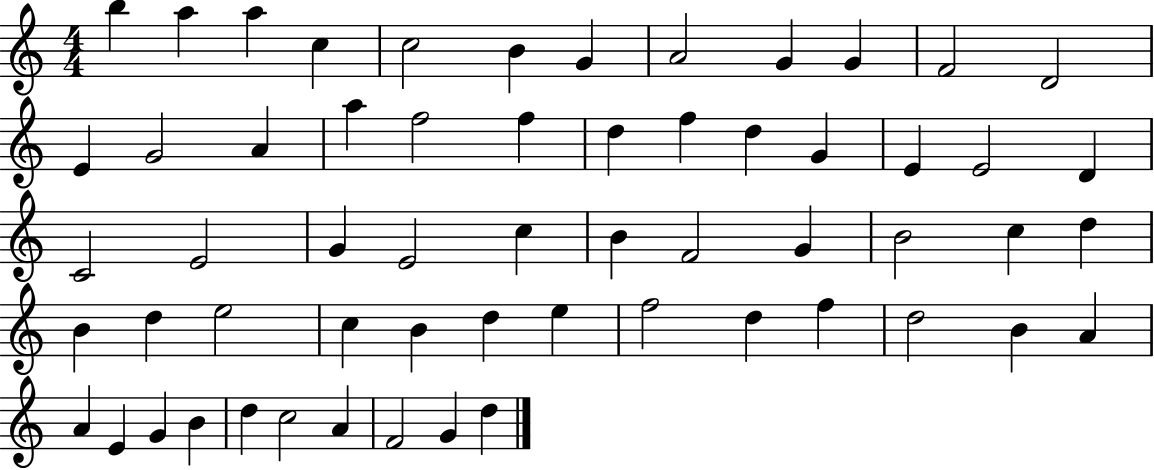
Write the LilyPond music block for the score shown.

{
  \clef treble
  \numericTimeSignature
  \time 4/4
  \key c \major
  b''4 a''4 a''4 c''4 | c''2 b'4 g'4 | a'2 g'4 g'4 | f'2 d'2 | \break e'4 g'2 a'4 | a''4 f''2 f''4 | d''4 f''4 d''4 g'4 | e'4 e'2 d'4 | \break c'2 e'2 | g'4 e'2 c''4 | b'4 f'2 g'4 | b'2 c''4 d''4 | \break b'4 d''4 e''2 | c''4 b'4 d''4 e''4 | f''2 d''4 f''4 | d''2 b'4 a'4 | \break a'4 e'4 g'4 b'4 | d''4 c''2 a'4 | f'2 g'4 d''4 | \bar "|."
}